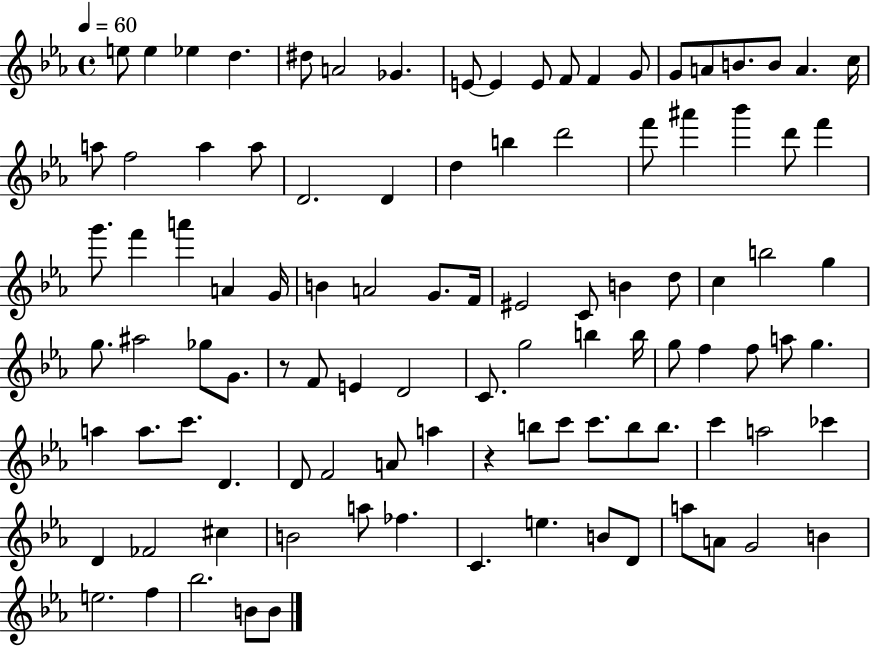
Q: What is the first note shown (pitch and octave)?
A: E5